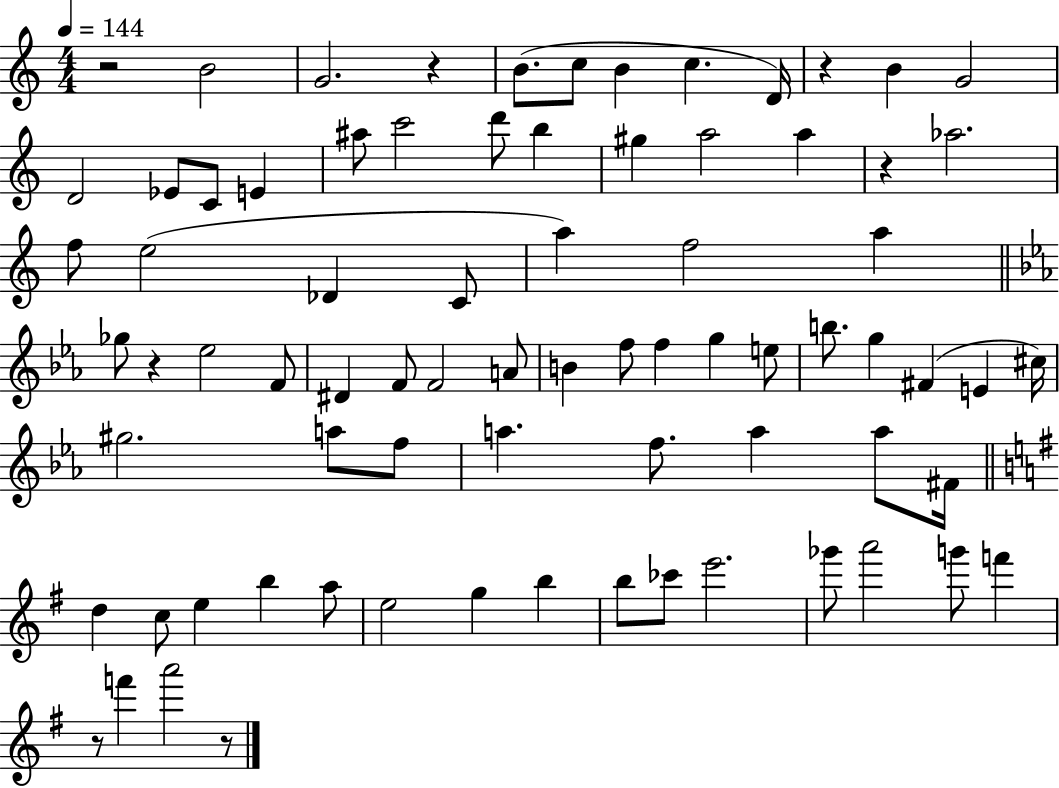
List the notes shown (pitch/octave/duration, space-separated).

R/h B4/h G4/h. R/q B4/e. C5/e B4/q C5/q. D4/s R/q B4/q G4/h D4/h Eb4/e C4/e E4/q A#5/e C6/h D6/e B5/q G#5/q A5/h A5/q R/q Ab5/h. F5/e E5/h Db4/q C4/e A5/q F5/h A5/q Gb5/e R/q Eb5/h F4/e D#4/q F4/e F4/h A4/e B4/q F5/e F5/q G5/q E5/e B5/e. G5/q F#4/q E4/q C#5/s G#5/h. A5/e F5/e A5/q. F5/e. A5/q A5/e F#4/s D5/q C5/e E5/q B5/q A5/e E5/h G5/q B5/q B5/e Cb6/e E6/h. Gb6/e A6/h G6/e F6/q R/e F6/q A6/h R/e